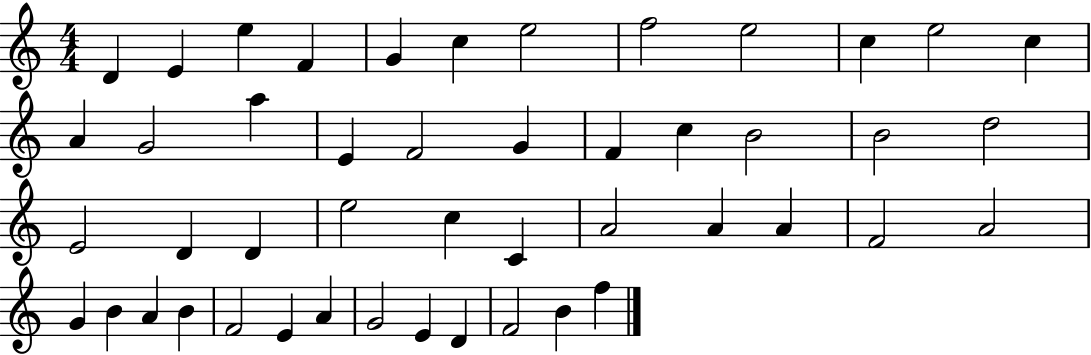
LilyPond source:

{
  \clef treble
  \numericTimeSignature
  \time 4/4
  \key c \major
  d'4 e'4 e''4 f'4 | g'4 c''4 e''2 | f''2 e''2 | c''4 e''2 c''4 | \break a'4 g'2 a''4 | e'4 f'2 g'4 | f'4 c''4 b'2 | b'2 d''2 | \break e'2 d'4 d'4 | e''2 c''4 c'4 | a'2 a'4 a'4 | f'2 a'2 | \break g'4 b'4 a'4 b'4 | f'2 e'4 a'4 | g'2 e'4 d'4 | f'2 b'4 f''4 | \break \bar "|."
}